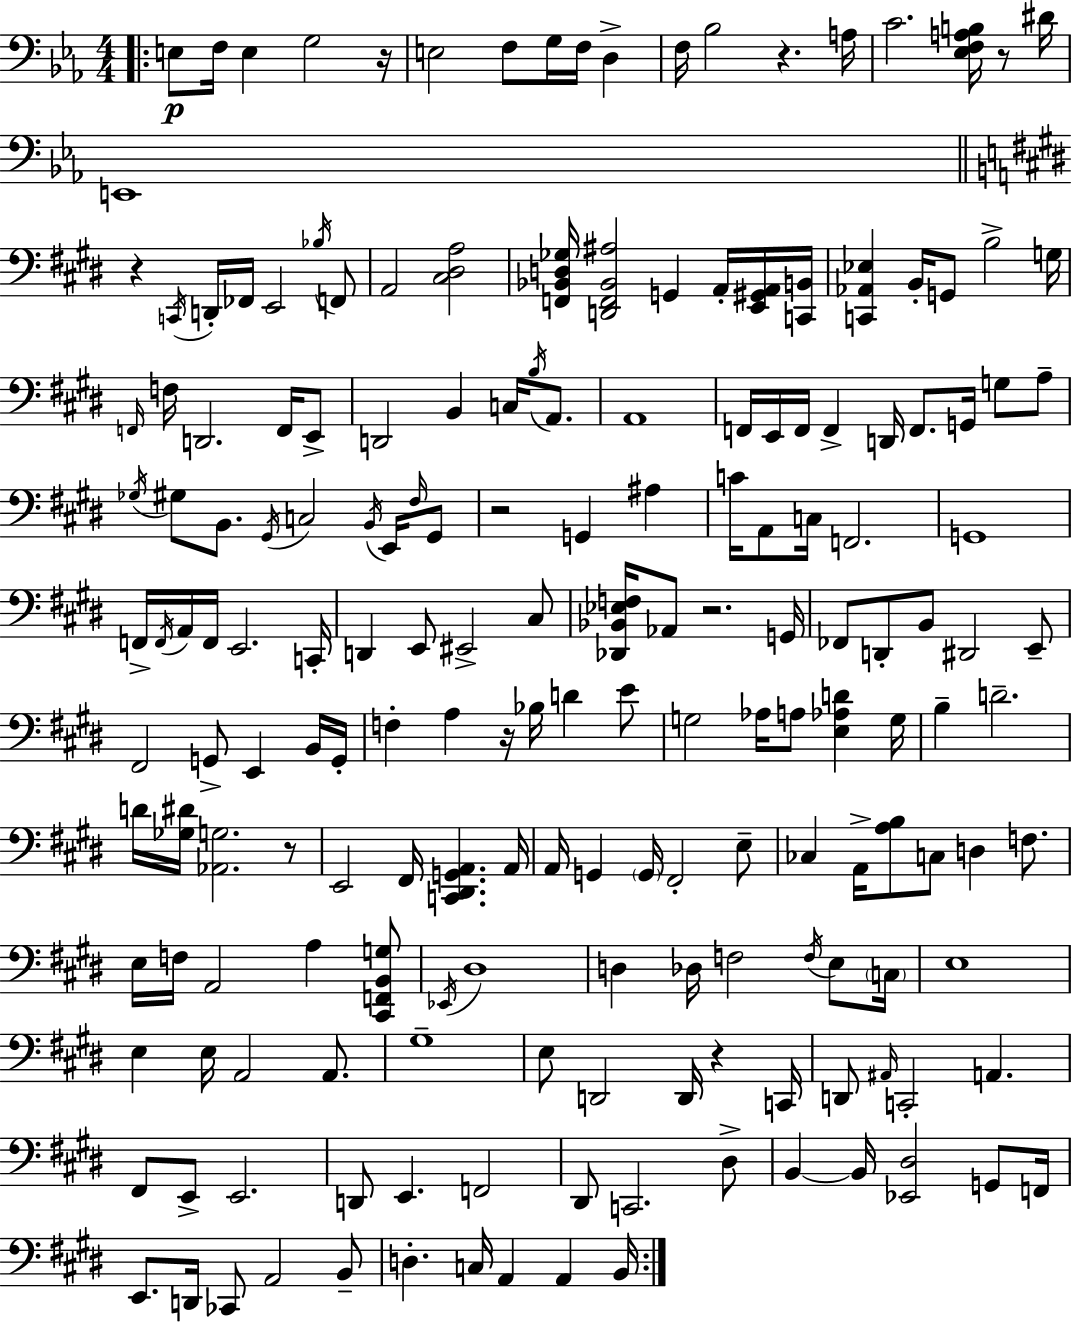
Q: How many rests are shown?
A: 9